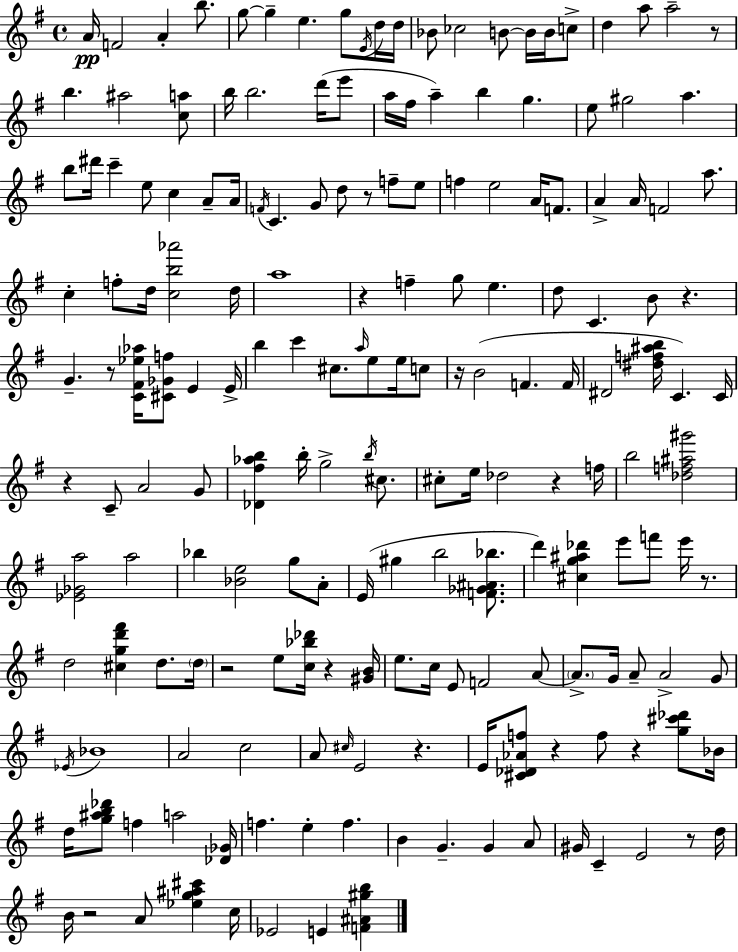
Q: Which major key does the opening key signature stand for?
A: G major